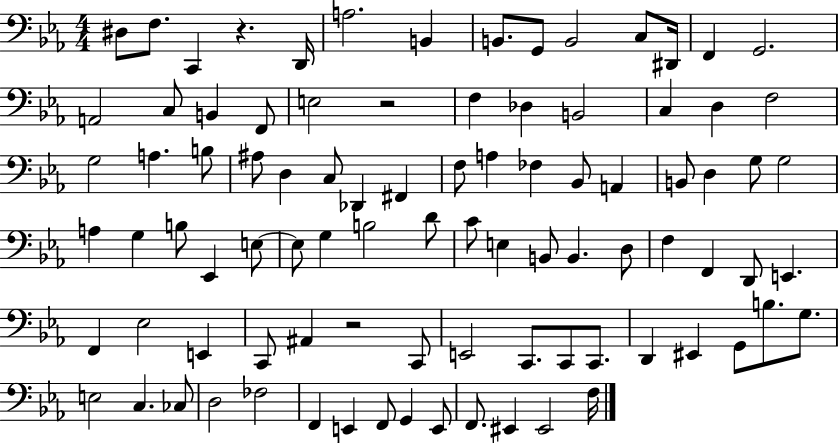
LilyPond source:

{
  \clef bass
  \numericTimeSignature
  \time 4/4
  \key ees \major
  dis8 f8. c,4 r4. d,16 | a2. b,4 | b,8. g,8 b,2 c8 dis,16 | f,4 g,2. | \break a,2 c8 b,4 f,8 | e2 r2 | f4 des4 b,2 | c4 d4 f2 | \break g2 a4. b8 | ais8 d4 c8 des,4 fis,4 | f8 a4 fes4 bes,8 a,4 | b,8 d4 g8 g2 | \break a4 g4 b8 ees,4 e8~ | e8 g4 b2 d'8 | c'8 e4 b,8 b,4. d8 | f4 f,4 d,8 e,4. | \break f,4 ees2 e,4 | c,8 ais,4 r2 c,8 | e,2 c,8. c,8 c,8. | d,4 eis,4 g,8 b8. g8. | \break e2 c4. ces8 | d2 fes2 | f,4 e,4 f,8 g,4 e,8 | f,8. eis,4 eis,2 f16 | \break \bar "|."
}